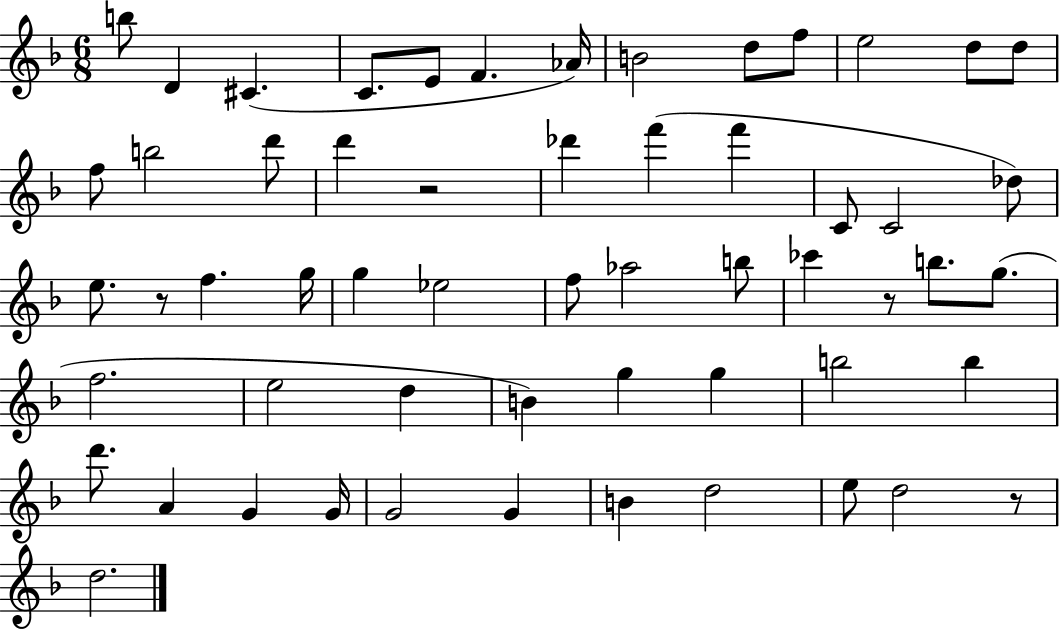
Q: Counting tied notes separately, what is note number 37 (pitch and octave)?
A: D5